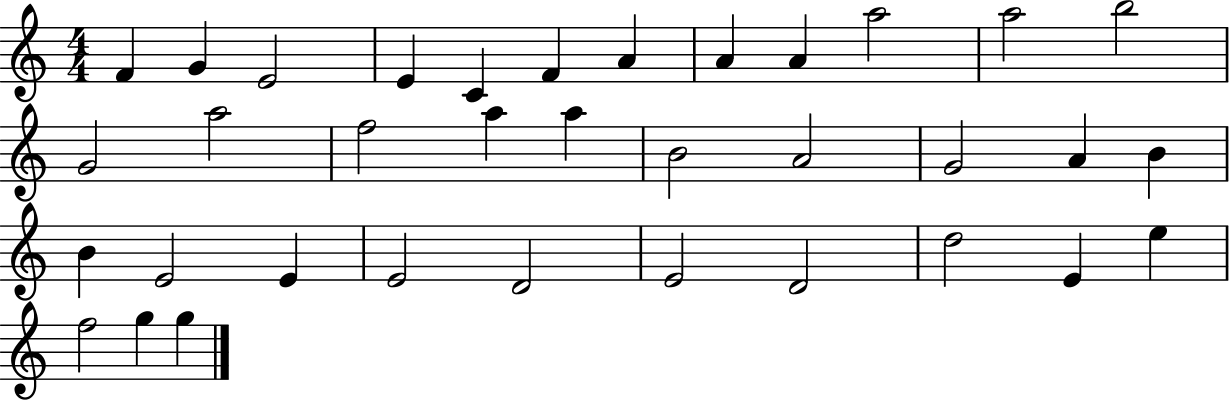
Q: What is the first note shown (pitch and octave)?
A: F4